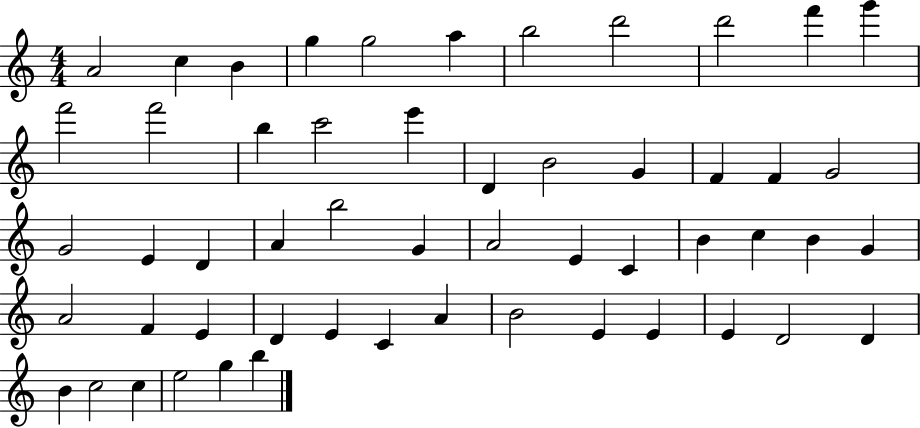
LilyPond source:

{
  \clef treble
  \numericTimeSignature
  \time 4/4
  \key c \major
  a'2 c''4 b'4 | g''4 g''2 a''4 | b''2 d'''2 | d'''2 f'''4 g'''4 | \break f'''2 f'''2 | b''4 c'''2 e'''4 | d'4 b'2 g'4 | f'4 f'4 g'2 | \break g'2 e'4 d'4 | a'4 b''2 g'4 | a'2 e'4 c'4 | b'4 c''4 b'4 g'4 | \break a'2 f'4 e'4 | d'4 e'4 c'4 a'4 | b'2 e'4 e'4 | e'4 d'2 d'4 | \break b'4 c''2 c''4 | e''2 g''4 b''4 | \bar "|."
}